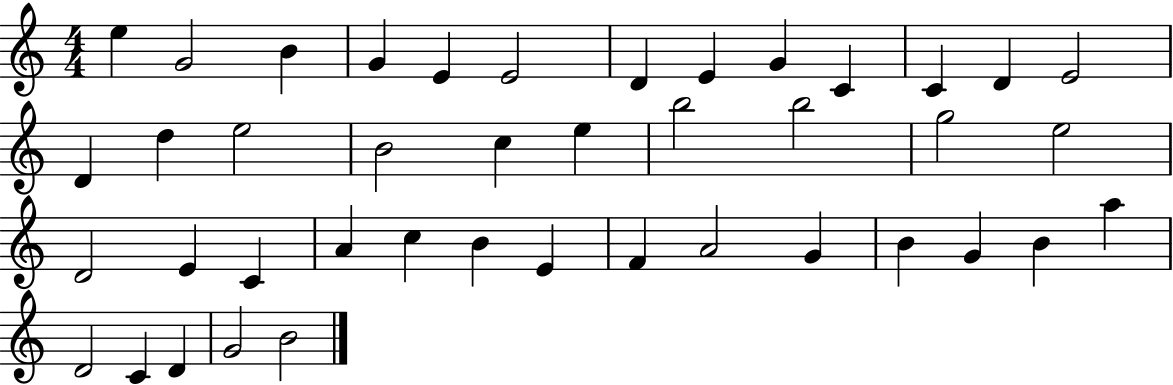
{
  \clef treble
  \numericTimeSignature
  \time 4/4
  \key c \major
  e''4 g'2 b'4 | g'4 e'4 e'2 | d'4 e'4 g'4 c'4 | c'4 d'4 e'2 | \break d'4 d''4 e''2 | b'2 c''4 e''4 | b''2 b''2 | g''2 e''2 | \break d'2 e'4 c'4 | a'4 c''4 b'4 e'4 | f'4 a'2 g'4 | b'4 g'4 b'4 a''4 | \break d'2 c'4 d'4 | g'2 b'2 | \bar "|."
}